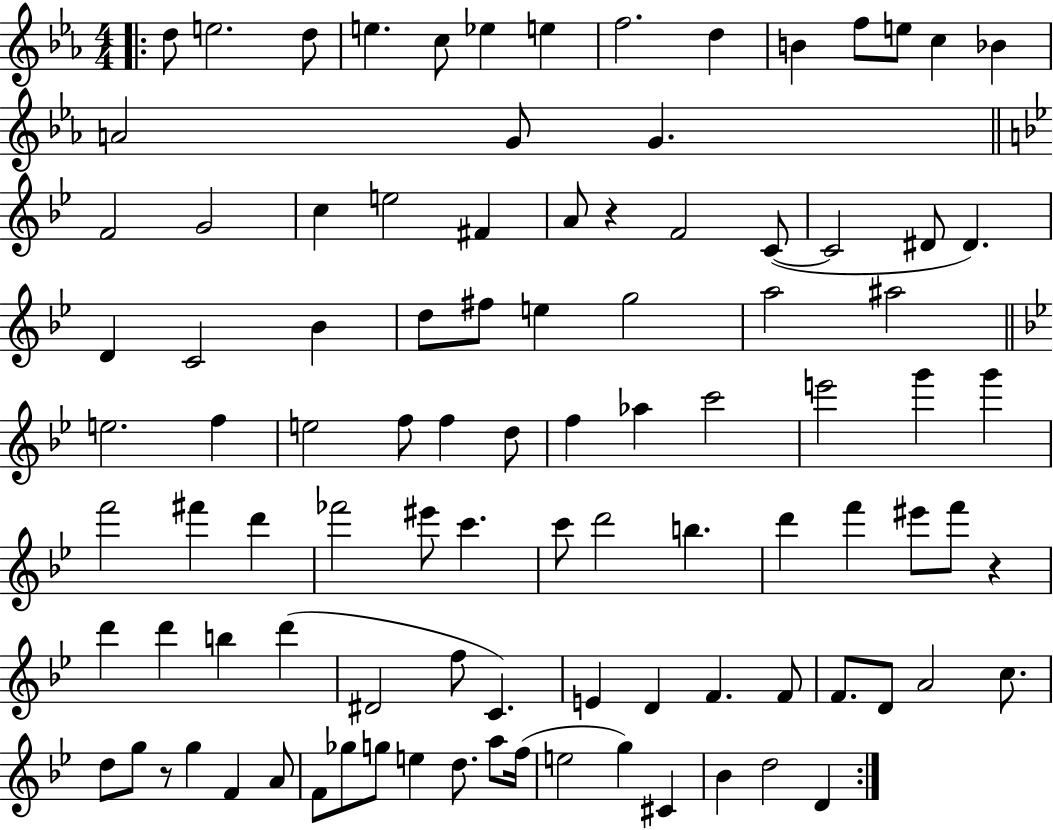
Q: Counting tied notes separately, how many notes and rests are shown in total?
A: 98